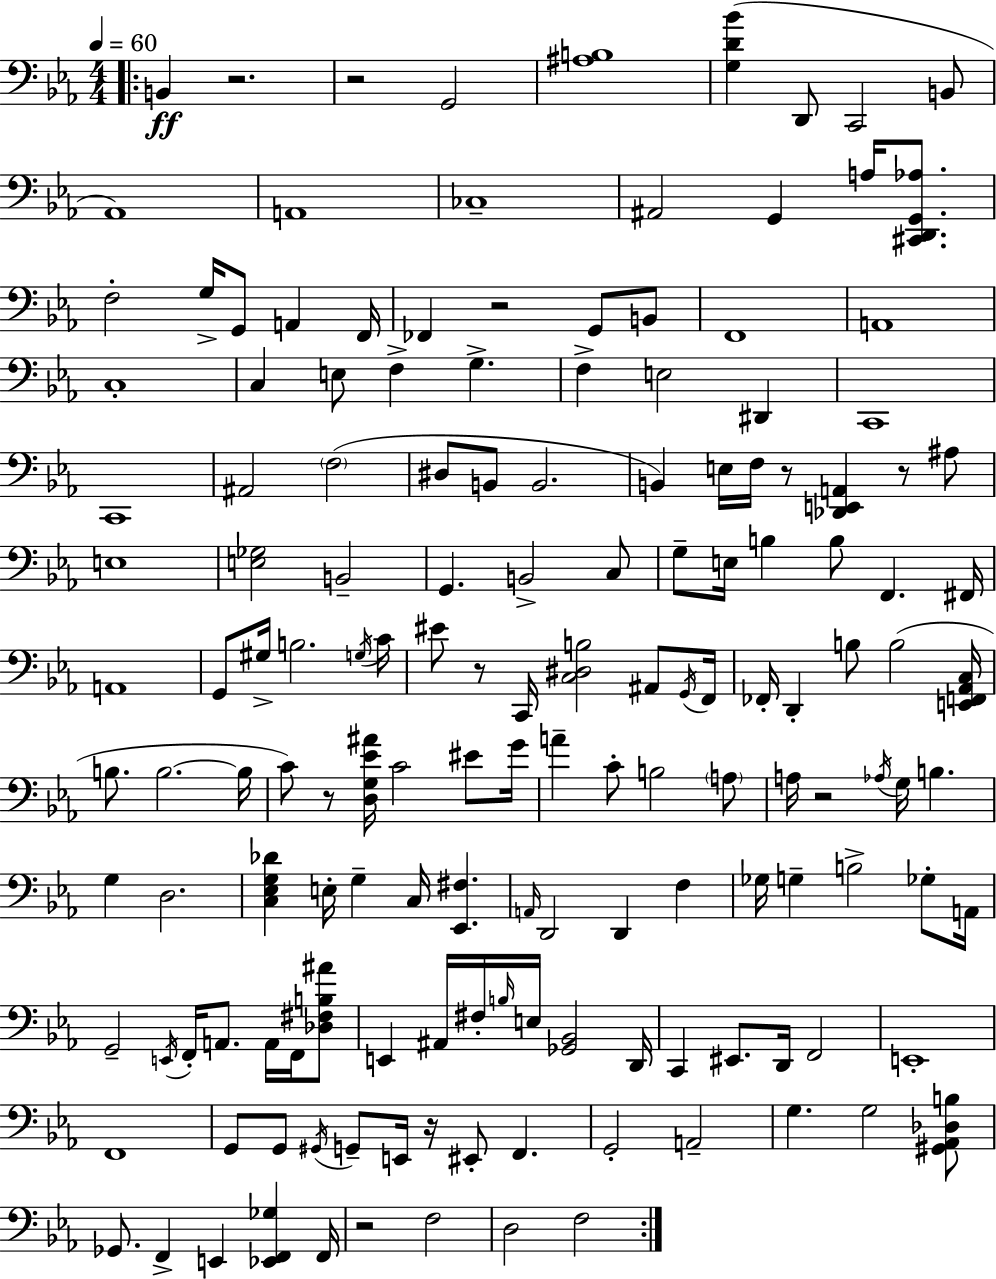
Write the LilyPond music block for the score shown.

{
  \clef bass
  \numericTimeSignature
  \time 4/4
  \key c \minor
  \tempo 4 = 60
  \repeat volta 2 { \bar ".|:" b,4\ff r2. | r2 g,2 | <ais b>1 | <g d' bes'>4( d,8 c,2 b,8 | \break aes,1) | a,1 | ces1-- | ais,2 g,4 a16 <cis, d, g, aes>8. | \break f2-. g16-> g,8 a,4 f,16 | fes,4 r2 g,8 b,8 | f,1 | a,1 | \break c1-. | c4 e8 f4-> g4.-> | f4-> e2 dis,4 | c,1 | \break c,1 | ais,2 \parenthesize f2( | dis8 b,8 b,2. | b,4) e16 f16 r8 <des, e, a,>4 r8 ais8 | \break e1 | <e ges>2 b,2-- | g,4. b,2-> c8 | g8-- e16 b4 b8 f,4. fis,16 | \break a,1 | g,8 gis16-> b2. \acciaccatura { g16 } c'16 | eis'8 r8 c,16 <c dis b>2 ais,8 \acciaccatura { g,16 } f,16 | fes,16-. d,4-. b8 b2( <e, f, aes, c>16 | \break b8. b2.~ b16 | c'8) r8 <d g ees' ais'>16 c'2 eis'8 g'16 | a'4-- c'8-. b2 \parenthesize a8 | a16 r2 \acciaccatura { aes16 } g16 b4. | \break g4 d2. | <c ees g des'>4 e16-. g4-- c16 <ees, fis>4. | \grace { a,16 } d,2 d,4 f4 | ges16 g4-- b2-> ges8-. a,16 | \break g,2-- \acciaccatura { e,16 } f,16-. a,8. a,16 f,16 <des fis b ais'>8 | e,4 ais,16 fis16-. \grace { b16 } e16 <ges, bes,>2 d,16 | c,4 eis,8. d,16 f,2 | e,1-. | \break f,1 | g,8 g,8 \acciaccatura { gis,16 } g,8-- e,16 r16 eis,8-. f,4. | g,2-. a,2-- | g4. g2 <gis, aes, des b>8 | \break ges,8. f,4-> e,4 <ees, f, ges>4 f,16 | r2 f2 | d2 f2 | }
}